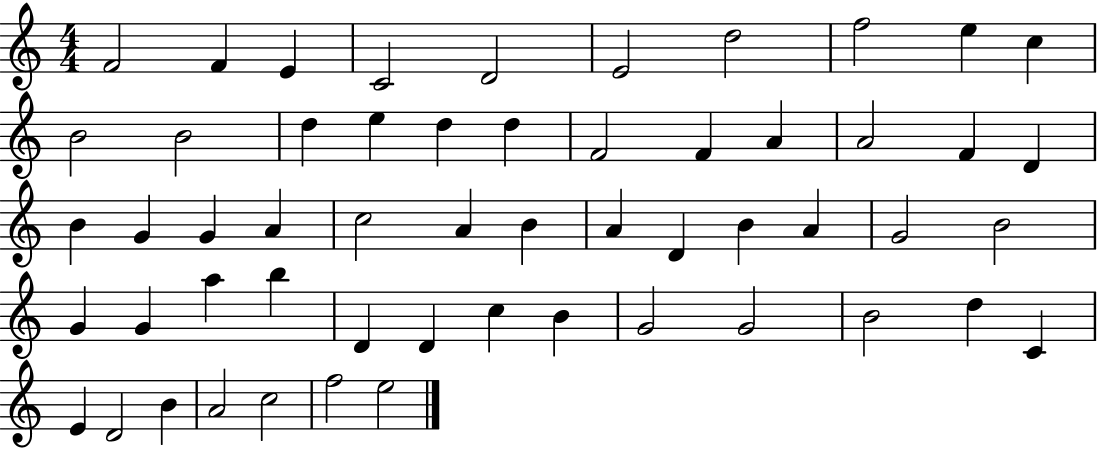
{
  \clef treble
  \numericTimeSignature
  \time 4/4
  \key c \major
  f'2 f'4 e'4 | c'2 d'2 | e'2 d''2 | f''2 e''4 c''4 | \break b'2 b'2 | d''4 e''4 d''4 d''4 | f'2 f'4 a'4 | a'2 f'4 d'4 | \break b'4 g'4 g'4 a'4 | c''2 a'4 b'4 | a'4 d'4 b'4 a'4 | g'2 b'2 | \break g'4 g'4 a''4 b''4 | d'4 d'4 c''4 b'4 | g'2 g'2 | b'2 d''4 c'4 | \break e'4 d'2 b'4 | a'2 c''2 | f''2 e''2 | \bar "|."
}